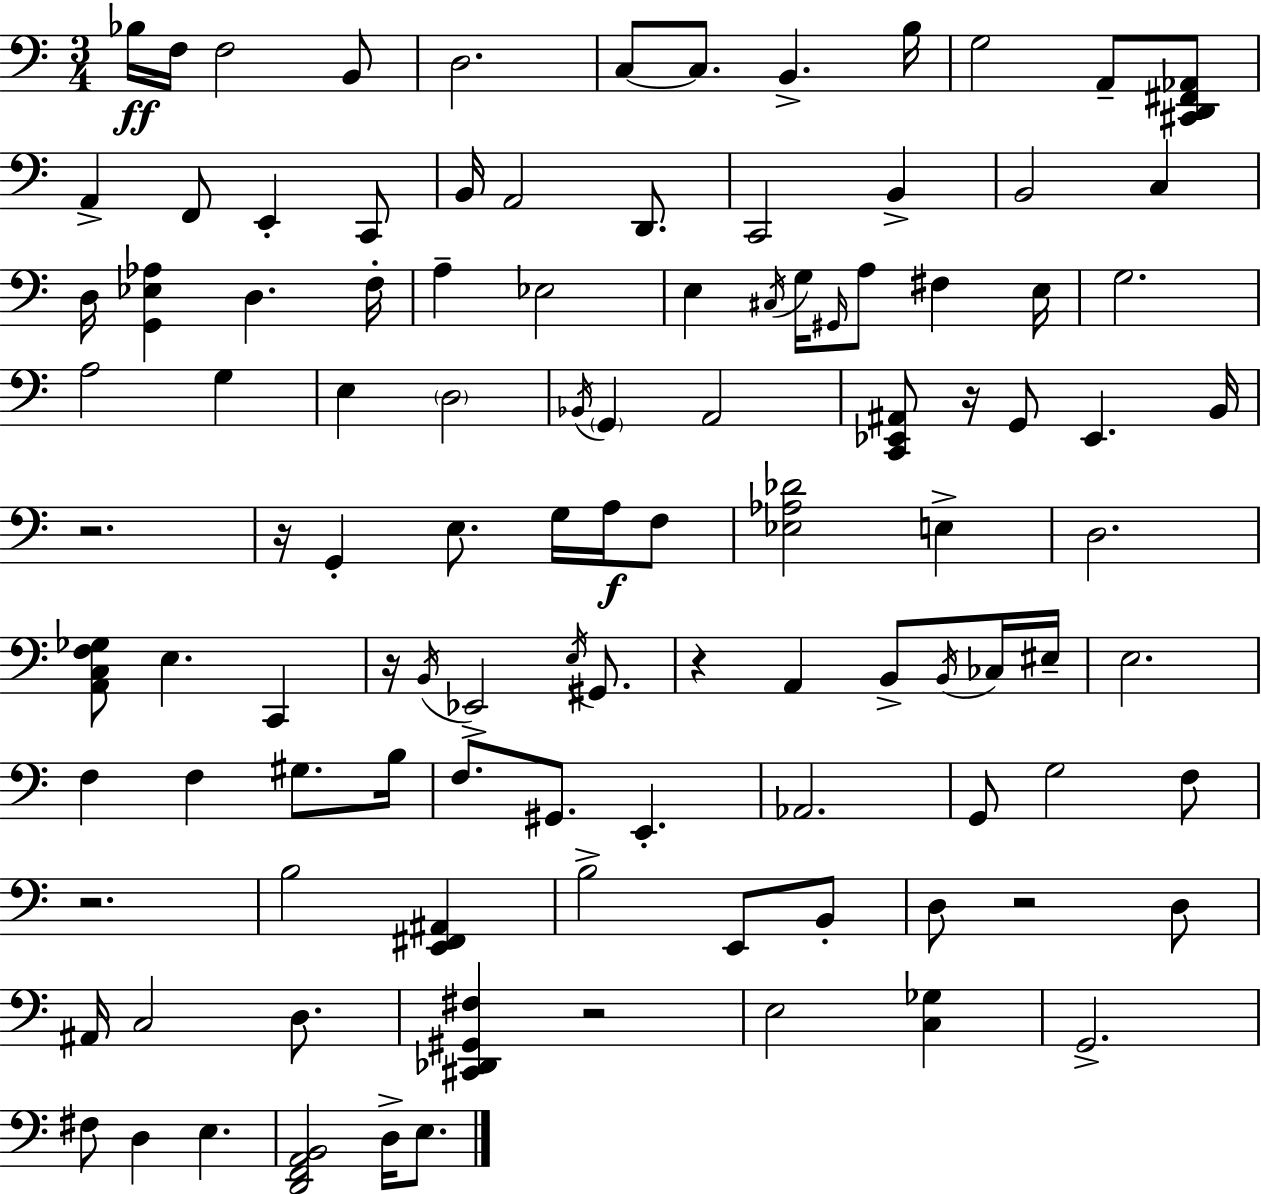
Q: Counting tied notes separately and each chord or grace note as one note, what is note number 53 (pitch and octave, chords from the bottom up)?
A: F3